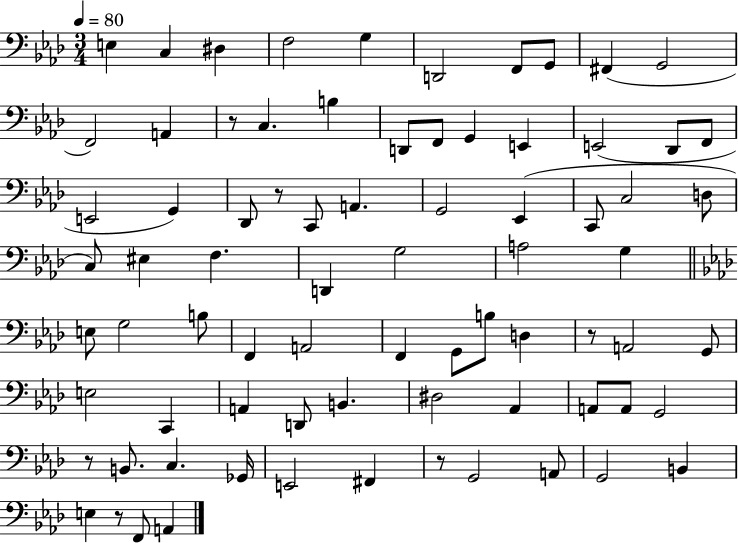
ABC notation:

X:1
T:
M:3/4
L:1/8
Q:1/4=80
K:Ab clef=bass
=E,2 C,2 ^D,2 | F,4 G,2 | =D,,4 F,, G,, | (^F,,2 G,,4 |
F,,4) =A,,2 | z C,3 =B,2 | =D,, F,, G,,2 =E,,2 | (=E,,4 D,, F,, |
=E,,4 G,,2) | D,, z C,, =A,,3 | G,,4 (E,,2 | C,, C,4 =D, |
C,) ^E,2 F,3 | =D,,2 G,4 | =A,4 G,2 ||
K:Fm clef=bass
=E, G,4 =B, | F,,2 =A,,4 | F,,2 G,, =B, =D,2 | z =A,,4 G,, |
=E,4 C,,2 | =A,,2 =D,, =B,,3 | ^D,4 A,,2 | =A,, =A,, G,,4 |
z =B,,3/2 C,3 _G,,/2 | =E,,4 ^F,,2 | z G,,4 =A,, | G,,4 =B,,2 |
=E,2 z F,, =A,,2 |]